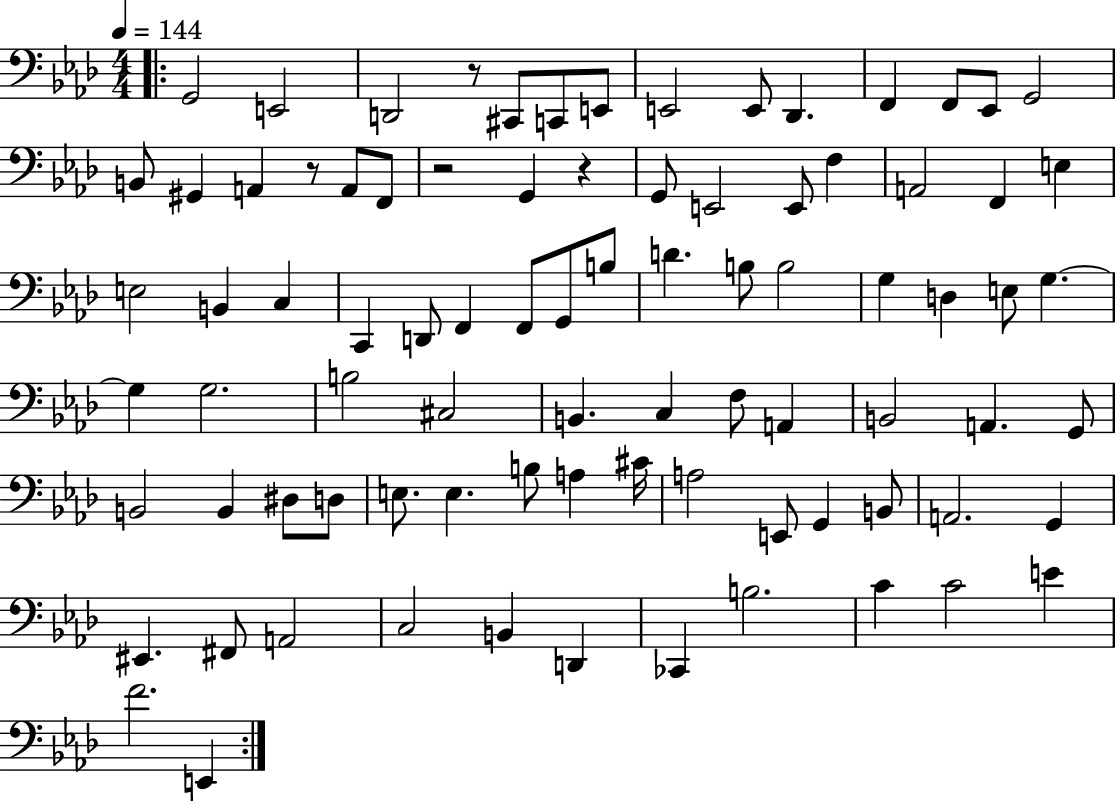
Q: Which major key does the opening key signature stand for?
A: Ab major